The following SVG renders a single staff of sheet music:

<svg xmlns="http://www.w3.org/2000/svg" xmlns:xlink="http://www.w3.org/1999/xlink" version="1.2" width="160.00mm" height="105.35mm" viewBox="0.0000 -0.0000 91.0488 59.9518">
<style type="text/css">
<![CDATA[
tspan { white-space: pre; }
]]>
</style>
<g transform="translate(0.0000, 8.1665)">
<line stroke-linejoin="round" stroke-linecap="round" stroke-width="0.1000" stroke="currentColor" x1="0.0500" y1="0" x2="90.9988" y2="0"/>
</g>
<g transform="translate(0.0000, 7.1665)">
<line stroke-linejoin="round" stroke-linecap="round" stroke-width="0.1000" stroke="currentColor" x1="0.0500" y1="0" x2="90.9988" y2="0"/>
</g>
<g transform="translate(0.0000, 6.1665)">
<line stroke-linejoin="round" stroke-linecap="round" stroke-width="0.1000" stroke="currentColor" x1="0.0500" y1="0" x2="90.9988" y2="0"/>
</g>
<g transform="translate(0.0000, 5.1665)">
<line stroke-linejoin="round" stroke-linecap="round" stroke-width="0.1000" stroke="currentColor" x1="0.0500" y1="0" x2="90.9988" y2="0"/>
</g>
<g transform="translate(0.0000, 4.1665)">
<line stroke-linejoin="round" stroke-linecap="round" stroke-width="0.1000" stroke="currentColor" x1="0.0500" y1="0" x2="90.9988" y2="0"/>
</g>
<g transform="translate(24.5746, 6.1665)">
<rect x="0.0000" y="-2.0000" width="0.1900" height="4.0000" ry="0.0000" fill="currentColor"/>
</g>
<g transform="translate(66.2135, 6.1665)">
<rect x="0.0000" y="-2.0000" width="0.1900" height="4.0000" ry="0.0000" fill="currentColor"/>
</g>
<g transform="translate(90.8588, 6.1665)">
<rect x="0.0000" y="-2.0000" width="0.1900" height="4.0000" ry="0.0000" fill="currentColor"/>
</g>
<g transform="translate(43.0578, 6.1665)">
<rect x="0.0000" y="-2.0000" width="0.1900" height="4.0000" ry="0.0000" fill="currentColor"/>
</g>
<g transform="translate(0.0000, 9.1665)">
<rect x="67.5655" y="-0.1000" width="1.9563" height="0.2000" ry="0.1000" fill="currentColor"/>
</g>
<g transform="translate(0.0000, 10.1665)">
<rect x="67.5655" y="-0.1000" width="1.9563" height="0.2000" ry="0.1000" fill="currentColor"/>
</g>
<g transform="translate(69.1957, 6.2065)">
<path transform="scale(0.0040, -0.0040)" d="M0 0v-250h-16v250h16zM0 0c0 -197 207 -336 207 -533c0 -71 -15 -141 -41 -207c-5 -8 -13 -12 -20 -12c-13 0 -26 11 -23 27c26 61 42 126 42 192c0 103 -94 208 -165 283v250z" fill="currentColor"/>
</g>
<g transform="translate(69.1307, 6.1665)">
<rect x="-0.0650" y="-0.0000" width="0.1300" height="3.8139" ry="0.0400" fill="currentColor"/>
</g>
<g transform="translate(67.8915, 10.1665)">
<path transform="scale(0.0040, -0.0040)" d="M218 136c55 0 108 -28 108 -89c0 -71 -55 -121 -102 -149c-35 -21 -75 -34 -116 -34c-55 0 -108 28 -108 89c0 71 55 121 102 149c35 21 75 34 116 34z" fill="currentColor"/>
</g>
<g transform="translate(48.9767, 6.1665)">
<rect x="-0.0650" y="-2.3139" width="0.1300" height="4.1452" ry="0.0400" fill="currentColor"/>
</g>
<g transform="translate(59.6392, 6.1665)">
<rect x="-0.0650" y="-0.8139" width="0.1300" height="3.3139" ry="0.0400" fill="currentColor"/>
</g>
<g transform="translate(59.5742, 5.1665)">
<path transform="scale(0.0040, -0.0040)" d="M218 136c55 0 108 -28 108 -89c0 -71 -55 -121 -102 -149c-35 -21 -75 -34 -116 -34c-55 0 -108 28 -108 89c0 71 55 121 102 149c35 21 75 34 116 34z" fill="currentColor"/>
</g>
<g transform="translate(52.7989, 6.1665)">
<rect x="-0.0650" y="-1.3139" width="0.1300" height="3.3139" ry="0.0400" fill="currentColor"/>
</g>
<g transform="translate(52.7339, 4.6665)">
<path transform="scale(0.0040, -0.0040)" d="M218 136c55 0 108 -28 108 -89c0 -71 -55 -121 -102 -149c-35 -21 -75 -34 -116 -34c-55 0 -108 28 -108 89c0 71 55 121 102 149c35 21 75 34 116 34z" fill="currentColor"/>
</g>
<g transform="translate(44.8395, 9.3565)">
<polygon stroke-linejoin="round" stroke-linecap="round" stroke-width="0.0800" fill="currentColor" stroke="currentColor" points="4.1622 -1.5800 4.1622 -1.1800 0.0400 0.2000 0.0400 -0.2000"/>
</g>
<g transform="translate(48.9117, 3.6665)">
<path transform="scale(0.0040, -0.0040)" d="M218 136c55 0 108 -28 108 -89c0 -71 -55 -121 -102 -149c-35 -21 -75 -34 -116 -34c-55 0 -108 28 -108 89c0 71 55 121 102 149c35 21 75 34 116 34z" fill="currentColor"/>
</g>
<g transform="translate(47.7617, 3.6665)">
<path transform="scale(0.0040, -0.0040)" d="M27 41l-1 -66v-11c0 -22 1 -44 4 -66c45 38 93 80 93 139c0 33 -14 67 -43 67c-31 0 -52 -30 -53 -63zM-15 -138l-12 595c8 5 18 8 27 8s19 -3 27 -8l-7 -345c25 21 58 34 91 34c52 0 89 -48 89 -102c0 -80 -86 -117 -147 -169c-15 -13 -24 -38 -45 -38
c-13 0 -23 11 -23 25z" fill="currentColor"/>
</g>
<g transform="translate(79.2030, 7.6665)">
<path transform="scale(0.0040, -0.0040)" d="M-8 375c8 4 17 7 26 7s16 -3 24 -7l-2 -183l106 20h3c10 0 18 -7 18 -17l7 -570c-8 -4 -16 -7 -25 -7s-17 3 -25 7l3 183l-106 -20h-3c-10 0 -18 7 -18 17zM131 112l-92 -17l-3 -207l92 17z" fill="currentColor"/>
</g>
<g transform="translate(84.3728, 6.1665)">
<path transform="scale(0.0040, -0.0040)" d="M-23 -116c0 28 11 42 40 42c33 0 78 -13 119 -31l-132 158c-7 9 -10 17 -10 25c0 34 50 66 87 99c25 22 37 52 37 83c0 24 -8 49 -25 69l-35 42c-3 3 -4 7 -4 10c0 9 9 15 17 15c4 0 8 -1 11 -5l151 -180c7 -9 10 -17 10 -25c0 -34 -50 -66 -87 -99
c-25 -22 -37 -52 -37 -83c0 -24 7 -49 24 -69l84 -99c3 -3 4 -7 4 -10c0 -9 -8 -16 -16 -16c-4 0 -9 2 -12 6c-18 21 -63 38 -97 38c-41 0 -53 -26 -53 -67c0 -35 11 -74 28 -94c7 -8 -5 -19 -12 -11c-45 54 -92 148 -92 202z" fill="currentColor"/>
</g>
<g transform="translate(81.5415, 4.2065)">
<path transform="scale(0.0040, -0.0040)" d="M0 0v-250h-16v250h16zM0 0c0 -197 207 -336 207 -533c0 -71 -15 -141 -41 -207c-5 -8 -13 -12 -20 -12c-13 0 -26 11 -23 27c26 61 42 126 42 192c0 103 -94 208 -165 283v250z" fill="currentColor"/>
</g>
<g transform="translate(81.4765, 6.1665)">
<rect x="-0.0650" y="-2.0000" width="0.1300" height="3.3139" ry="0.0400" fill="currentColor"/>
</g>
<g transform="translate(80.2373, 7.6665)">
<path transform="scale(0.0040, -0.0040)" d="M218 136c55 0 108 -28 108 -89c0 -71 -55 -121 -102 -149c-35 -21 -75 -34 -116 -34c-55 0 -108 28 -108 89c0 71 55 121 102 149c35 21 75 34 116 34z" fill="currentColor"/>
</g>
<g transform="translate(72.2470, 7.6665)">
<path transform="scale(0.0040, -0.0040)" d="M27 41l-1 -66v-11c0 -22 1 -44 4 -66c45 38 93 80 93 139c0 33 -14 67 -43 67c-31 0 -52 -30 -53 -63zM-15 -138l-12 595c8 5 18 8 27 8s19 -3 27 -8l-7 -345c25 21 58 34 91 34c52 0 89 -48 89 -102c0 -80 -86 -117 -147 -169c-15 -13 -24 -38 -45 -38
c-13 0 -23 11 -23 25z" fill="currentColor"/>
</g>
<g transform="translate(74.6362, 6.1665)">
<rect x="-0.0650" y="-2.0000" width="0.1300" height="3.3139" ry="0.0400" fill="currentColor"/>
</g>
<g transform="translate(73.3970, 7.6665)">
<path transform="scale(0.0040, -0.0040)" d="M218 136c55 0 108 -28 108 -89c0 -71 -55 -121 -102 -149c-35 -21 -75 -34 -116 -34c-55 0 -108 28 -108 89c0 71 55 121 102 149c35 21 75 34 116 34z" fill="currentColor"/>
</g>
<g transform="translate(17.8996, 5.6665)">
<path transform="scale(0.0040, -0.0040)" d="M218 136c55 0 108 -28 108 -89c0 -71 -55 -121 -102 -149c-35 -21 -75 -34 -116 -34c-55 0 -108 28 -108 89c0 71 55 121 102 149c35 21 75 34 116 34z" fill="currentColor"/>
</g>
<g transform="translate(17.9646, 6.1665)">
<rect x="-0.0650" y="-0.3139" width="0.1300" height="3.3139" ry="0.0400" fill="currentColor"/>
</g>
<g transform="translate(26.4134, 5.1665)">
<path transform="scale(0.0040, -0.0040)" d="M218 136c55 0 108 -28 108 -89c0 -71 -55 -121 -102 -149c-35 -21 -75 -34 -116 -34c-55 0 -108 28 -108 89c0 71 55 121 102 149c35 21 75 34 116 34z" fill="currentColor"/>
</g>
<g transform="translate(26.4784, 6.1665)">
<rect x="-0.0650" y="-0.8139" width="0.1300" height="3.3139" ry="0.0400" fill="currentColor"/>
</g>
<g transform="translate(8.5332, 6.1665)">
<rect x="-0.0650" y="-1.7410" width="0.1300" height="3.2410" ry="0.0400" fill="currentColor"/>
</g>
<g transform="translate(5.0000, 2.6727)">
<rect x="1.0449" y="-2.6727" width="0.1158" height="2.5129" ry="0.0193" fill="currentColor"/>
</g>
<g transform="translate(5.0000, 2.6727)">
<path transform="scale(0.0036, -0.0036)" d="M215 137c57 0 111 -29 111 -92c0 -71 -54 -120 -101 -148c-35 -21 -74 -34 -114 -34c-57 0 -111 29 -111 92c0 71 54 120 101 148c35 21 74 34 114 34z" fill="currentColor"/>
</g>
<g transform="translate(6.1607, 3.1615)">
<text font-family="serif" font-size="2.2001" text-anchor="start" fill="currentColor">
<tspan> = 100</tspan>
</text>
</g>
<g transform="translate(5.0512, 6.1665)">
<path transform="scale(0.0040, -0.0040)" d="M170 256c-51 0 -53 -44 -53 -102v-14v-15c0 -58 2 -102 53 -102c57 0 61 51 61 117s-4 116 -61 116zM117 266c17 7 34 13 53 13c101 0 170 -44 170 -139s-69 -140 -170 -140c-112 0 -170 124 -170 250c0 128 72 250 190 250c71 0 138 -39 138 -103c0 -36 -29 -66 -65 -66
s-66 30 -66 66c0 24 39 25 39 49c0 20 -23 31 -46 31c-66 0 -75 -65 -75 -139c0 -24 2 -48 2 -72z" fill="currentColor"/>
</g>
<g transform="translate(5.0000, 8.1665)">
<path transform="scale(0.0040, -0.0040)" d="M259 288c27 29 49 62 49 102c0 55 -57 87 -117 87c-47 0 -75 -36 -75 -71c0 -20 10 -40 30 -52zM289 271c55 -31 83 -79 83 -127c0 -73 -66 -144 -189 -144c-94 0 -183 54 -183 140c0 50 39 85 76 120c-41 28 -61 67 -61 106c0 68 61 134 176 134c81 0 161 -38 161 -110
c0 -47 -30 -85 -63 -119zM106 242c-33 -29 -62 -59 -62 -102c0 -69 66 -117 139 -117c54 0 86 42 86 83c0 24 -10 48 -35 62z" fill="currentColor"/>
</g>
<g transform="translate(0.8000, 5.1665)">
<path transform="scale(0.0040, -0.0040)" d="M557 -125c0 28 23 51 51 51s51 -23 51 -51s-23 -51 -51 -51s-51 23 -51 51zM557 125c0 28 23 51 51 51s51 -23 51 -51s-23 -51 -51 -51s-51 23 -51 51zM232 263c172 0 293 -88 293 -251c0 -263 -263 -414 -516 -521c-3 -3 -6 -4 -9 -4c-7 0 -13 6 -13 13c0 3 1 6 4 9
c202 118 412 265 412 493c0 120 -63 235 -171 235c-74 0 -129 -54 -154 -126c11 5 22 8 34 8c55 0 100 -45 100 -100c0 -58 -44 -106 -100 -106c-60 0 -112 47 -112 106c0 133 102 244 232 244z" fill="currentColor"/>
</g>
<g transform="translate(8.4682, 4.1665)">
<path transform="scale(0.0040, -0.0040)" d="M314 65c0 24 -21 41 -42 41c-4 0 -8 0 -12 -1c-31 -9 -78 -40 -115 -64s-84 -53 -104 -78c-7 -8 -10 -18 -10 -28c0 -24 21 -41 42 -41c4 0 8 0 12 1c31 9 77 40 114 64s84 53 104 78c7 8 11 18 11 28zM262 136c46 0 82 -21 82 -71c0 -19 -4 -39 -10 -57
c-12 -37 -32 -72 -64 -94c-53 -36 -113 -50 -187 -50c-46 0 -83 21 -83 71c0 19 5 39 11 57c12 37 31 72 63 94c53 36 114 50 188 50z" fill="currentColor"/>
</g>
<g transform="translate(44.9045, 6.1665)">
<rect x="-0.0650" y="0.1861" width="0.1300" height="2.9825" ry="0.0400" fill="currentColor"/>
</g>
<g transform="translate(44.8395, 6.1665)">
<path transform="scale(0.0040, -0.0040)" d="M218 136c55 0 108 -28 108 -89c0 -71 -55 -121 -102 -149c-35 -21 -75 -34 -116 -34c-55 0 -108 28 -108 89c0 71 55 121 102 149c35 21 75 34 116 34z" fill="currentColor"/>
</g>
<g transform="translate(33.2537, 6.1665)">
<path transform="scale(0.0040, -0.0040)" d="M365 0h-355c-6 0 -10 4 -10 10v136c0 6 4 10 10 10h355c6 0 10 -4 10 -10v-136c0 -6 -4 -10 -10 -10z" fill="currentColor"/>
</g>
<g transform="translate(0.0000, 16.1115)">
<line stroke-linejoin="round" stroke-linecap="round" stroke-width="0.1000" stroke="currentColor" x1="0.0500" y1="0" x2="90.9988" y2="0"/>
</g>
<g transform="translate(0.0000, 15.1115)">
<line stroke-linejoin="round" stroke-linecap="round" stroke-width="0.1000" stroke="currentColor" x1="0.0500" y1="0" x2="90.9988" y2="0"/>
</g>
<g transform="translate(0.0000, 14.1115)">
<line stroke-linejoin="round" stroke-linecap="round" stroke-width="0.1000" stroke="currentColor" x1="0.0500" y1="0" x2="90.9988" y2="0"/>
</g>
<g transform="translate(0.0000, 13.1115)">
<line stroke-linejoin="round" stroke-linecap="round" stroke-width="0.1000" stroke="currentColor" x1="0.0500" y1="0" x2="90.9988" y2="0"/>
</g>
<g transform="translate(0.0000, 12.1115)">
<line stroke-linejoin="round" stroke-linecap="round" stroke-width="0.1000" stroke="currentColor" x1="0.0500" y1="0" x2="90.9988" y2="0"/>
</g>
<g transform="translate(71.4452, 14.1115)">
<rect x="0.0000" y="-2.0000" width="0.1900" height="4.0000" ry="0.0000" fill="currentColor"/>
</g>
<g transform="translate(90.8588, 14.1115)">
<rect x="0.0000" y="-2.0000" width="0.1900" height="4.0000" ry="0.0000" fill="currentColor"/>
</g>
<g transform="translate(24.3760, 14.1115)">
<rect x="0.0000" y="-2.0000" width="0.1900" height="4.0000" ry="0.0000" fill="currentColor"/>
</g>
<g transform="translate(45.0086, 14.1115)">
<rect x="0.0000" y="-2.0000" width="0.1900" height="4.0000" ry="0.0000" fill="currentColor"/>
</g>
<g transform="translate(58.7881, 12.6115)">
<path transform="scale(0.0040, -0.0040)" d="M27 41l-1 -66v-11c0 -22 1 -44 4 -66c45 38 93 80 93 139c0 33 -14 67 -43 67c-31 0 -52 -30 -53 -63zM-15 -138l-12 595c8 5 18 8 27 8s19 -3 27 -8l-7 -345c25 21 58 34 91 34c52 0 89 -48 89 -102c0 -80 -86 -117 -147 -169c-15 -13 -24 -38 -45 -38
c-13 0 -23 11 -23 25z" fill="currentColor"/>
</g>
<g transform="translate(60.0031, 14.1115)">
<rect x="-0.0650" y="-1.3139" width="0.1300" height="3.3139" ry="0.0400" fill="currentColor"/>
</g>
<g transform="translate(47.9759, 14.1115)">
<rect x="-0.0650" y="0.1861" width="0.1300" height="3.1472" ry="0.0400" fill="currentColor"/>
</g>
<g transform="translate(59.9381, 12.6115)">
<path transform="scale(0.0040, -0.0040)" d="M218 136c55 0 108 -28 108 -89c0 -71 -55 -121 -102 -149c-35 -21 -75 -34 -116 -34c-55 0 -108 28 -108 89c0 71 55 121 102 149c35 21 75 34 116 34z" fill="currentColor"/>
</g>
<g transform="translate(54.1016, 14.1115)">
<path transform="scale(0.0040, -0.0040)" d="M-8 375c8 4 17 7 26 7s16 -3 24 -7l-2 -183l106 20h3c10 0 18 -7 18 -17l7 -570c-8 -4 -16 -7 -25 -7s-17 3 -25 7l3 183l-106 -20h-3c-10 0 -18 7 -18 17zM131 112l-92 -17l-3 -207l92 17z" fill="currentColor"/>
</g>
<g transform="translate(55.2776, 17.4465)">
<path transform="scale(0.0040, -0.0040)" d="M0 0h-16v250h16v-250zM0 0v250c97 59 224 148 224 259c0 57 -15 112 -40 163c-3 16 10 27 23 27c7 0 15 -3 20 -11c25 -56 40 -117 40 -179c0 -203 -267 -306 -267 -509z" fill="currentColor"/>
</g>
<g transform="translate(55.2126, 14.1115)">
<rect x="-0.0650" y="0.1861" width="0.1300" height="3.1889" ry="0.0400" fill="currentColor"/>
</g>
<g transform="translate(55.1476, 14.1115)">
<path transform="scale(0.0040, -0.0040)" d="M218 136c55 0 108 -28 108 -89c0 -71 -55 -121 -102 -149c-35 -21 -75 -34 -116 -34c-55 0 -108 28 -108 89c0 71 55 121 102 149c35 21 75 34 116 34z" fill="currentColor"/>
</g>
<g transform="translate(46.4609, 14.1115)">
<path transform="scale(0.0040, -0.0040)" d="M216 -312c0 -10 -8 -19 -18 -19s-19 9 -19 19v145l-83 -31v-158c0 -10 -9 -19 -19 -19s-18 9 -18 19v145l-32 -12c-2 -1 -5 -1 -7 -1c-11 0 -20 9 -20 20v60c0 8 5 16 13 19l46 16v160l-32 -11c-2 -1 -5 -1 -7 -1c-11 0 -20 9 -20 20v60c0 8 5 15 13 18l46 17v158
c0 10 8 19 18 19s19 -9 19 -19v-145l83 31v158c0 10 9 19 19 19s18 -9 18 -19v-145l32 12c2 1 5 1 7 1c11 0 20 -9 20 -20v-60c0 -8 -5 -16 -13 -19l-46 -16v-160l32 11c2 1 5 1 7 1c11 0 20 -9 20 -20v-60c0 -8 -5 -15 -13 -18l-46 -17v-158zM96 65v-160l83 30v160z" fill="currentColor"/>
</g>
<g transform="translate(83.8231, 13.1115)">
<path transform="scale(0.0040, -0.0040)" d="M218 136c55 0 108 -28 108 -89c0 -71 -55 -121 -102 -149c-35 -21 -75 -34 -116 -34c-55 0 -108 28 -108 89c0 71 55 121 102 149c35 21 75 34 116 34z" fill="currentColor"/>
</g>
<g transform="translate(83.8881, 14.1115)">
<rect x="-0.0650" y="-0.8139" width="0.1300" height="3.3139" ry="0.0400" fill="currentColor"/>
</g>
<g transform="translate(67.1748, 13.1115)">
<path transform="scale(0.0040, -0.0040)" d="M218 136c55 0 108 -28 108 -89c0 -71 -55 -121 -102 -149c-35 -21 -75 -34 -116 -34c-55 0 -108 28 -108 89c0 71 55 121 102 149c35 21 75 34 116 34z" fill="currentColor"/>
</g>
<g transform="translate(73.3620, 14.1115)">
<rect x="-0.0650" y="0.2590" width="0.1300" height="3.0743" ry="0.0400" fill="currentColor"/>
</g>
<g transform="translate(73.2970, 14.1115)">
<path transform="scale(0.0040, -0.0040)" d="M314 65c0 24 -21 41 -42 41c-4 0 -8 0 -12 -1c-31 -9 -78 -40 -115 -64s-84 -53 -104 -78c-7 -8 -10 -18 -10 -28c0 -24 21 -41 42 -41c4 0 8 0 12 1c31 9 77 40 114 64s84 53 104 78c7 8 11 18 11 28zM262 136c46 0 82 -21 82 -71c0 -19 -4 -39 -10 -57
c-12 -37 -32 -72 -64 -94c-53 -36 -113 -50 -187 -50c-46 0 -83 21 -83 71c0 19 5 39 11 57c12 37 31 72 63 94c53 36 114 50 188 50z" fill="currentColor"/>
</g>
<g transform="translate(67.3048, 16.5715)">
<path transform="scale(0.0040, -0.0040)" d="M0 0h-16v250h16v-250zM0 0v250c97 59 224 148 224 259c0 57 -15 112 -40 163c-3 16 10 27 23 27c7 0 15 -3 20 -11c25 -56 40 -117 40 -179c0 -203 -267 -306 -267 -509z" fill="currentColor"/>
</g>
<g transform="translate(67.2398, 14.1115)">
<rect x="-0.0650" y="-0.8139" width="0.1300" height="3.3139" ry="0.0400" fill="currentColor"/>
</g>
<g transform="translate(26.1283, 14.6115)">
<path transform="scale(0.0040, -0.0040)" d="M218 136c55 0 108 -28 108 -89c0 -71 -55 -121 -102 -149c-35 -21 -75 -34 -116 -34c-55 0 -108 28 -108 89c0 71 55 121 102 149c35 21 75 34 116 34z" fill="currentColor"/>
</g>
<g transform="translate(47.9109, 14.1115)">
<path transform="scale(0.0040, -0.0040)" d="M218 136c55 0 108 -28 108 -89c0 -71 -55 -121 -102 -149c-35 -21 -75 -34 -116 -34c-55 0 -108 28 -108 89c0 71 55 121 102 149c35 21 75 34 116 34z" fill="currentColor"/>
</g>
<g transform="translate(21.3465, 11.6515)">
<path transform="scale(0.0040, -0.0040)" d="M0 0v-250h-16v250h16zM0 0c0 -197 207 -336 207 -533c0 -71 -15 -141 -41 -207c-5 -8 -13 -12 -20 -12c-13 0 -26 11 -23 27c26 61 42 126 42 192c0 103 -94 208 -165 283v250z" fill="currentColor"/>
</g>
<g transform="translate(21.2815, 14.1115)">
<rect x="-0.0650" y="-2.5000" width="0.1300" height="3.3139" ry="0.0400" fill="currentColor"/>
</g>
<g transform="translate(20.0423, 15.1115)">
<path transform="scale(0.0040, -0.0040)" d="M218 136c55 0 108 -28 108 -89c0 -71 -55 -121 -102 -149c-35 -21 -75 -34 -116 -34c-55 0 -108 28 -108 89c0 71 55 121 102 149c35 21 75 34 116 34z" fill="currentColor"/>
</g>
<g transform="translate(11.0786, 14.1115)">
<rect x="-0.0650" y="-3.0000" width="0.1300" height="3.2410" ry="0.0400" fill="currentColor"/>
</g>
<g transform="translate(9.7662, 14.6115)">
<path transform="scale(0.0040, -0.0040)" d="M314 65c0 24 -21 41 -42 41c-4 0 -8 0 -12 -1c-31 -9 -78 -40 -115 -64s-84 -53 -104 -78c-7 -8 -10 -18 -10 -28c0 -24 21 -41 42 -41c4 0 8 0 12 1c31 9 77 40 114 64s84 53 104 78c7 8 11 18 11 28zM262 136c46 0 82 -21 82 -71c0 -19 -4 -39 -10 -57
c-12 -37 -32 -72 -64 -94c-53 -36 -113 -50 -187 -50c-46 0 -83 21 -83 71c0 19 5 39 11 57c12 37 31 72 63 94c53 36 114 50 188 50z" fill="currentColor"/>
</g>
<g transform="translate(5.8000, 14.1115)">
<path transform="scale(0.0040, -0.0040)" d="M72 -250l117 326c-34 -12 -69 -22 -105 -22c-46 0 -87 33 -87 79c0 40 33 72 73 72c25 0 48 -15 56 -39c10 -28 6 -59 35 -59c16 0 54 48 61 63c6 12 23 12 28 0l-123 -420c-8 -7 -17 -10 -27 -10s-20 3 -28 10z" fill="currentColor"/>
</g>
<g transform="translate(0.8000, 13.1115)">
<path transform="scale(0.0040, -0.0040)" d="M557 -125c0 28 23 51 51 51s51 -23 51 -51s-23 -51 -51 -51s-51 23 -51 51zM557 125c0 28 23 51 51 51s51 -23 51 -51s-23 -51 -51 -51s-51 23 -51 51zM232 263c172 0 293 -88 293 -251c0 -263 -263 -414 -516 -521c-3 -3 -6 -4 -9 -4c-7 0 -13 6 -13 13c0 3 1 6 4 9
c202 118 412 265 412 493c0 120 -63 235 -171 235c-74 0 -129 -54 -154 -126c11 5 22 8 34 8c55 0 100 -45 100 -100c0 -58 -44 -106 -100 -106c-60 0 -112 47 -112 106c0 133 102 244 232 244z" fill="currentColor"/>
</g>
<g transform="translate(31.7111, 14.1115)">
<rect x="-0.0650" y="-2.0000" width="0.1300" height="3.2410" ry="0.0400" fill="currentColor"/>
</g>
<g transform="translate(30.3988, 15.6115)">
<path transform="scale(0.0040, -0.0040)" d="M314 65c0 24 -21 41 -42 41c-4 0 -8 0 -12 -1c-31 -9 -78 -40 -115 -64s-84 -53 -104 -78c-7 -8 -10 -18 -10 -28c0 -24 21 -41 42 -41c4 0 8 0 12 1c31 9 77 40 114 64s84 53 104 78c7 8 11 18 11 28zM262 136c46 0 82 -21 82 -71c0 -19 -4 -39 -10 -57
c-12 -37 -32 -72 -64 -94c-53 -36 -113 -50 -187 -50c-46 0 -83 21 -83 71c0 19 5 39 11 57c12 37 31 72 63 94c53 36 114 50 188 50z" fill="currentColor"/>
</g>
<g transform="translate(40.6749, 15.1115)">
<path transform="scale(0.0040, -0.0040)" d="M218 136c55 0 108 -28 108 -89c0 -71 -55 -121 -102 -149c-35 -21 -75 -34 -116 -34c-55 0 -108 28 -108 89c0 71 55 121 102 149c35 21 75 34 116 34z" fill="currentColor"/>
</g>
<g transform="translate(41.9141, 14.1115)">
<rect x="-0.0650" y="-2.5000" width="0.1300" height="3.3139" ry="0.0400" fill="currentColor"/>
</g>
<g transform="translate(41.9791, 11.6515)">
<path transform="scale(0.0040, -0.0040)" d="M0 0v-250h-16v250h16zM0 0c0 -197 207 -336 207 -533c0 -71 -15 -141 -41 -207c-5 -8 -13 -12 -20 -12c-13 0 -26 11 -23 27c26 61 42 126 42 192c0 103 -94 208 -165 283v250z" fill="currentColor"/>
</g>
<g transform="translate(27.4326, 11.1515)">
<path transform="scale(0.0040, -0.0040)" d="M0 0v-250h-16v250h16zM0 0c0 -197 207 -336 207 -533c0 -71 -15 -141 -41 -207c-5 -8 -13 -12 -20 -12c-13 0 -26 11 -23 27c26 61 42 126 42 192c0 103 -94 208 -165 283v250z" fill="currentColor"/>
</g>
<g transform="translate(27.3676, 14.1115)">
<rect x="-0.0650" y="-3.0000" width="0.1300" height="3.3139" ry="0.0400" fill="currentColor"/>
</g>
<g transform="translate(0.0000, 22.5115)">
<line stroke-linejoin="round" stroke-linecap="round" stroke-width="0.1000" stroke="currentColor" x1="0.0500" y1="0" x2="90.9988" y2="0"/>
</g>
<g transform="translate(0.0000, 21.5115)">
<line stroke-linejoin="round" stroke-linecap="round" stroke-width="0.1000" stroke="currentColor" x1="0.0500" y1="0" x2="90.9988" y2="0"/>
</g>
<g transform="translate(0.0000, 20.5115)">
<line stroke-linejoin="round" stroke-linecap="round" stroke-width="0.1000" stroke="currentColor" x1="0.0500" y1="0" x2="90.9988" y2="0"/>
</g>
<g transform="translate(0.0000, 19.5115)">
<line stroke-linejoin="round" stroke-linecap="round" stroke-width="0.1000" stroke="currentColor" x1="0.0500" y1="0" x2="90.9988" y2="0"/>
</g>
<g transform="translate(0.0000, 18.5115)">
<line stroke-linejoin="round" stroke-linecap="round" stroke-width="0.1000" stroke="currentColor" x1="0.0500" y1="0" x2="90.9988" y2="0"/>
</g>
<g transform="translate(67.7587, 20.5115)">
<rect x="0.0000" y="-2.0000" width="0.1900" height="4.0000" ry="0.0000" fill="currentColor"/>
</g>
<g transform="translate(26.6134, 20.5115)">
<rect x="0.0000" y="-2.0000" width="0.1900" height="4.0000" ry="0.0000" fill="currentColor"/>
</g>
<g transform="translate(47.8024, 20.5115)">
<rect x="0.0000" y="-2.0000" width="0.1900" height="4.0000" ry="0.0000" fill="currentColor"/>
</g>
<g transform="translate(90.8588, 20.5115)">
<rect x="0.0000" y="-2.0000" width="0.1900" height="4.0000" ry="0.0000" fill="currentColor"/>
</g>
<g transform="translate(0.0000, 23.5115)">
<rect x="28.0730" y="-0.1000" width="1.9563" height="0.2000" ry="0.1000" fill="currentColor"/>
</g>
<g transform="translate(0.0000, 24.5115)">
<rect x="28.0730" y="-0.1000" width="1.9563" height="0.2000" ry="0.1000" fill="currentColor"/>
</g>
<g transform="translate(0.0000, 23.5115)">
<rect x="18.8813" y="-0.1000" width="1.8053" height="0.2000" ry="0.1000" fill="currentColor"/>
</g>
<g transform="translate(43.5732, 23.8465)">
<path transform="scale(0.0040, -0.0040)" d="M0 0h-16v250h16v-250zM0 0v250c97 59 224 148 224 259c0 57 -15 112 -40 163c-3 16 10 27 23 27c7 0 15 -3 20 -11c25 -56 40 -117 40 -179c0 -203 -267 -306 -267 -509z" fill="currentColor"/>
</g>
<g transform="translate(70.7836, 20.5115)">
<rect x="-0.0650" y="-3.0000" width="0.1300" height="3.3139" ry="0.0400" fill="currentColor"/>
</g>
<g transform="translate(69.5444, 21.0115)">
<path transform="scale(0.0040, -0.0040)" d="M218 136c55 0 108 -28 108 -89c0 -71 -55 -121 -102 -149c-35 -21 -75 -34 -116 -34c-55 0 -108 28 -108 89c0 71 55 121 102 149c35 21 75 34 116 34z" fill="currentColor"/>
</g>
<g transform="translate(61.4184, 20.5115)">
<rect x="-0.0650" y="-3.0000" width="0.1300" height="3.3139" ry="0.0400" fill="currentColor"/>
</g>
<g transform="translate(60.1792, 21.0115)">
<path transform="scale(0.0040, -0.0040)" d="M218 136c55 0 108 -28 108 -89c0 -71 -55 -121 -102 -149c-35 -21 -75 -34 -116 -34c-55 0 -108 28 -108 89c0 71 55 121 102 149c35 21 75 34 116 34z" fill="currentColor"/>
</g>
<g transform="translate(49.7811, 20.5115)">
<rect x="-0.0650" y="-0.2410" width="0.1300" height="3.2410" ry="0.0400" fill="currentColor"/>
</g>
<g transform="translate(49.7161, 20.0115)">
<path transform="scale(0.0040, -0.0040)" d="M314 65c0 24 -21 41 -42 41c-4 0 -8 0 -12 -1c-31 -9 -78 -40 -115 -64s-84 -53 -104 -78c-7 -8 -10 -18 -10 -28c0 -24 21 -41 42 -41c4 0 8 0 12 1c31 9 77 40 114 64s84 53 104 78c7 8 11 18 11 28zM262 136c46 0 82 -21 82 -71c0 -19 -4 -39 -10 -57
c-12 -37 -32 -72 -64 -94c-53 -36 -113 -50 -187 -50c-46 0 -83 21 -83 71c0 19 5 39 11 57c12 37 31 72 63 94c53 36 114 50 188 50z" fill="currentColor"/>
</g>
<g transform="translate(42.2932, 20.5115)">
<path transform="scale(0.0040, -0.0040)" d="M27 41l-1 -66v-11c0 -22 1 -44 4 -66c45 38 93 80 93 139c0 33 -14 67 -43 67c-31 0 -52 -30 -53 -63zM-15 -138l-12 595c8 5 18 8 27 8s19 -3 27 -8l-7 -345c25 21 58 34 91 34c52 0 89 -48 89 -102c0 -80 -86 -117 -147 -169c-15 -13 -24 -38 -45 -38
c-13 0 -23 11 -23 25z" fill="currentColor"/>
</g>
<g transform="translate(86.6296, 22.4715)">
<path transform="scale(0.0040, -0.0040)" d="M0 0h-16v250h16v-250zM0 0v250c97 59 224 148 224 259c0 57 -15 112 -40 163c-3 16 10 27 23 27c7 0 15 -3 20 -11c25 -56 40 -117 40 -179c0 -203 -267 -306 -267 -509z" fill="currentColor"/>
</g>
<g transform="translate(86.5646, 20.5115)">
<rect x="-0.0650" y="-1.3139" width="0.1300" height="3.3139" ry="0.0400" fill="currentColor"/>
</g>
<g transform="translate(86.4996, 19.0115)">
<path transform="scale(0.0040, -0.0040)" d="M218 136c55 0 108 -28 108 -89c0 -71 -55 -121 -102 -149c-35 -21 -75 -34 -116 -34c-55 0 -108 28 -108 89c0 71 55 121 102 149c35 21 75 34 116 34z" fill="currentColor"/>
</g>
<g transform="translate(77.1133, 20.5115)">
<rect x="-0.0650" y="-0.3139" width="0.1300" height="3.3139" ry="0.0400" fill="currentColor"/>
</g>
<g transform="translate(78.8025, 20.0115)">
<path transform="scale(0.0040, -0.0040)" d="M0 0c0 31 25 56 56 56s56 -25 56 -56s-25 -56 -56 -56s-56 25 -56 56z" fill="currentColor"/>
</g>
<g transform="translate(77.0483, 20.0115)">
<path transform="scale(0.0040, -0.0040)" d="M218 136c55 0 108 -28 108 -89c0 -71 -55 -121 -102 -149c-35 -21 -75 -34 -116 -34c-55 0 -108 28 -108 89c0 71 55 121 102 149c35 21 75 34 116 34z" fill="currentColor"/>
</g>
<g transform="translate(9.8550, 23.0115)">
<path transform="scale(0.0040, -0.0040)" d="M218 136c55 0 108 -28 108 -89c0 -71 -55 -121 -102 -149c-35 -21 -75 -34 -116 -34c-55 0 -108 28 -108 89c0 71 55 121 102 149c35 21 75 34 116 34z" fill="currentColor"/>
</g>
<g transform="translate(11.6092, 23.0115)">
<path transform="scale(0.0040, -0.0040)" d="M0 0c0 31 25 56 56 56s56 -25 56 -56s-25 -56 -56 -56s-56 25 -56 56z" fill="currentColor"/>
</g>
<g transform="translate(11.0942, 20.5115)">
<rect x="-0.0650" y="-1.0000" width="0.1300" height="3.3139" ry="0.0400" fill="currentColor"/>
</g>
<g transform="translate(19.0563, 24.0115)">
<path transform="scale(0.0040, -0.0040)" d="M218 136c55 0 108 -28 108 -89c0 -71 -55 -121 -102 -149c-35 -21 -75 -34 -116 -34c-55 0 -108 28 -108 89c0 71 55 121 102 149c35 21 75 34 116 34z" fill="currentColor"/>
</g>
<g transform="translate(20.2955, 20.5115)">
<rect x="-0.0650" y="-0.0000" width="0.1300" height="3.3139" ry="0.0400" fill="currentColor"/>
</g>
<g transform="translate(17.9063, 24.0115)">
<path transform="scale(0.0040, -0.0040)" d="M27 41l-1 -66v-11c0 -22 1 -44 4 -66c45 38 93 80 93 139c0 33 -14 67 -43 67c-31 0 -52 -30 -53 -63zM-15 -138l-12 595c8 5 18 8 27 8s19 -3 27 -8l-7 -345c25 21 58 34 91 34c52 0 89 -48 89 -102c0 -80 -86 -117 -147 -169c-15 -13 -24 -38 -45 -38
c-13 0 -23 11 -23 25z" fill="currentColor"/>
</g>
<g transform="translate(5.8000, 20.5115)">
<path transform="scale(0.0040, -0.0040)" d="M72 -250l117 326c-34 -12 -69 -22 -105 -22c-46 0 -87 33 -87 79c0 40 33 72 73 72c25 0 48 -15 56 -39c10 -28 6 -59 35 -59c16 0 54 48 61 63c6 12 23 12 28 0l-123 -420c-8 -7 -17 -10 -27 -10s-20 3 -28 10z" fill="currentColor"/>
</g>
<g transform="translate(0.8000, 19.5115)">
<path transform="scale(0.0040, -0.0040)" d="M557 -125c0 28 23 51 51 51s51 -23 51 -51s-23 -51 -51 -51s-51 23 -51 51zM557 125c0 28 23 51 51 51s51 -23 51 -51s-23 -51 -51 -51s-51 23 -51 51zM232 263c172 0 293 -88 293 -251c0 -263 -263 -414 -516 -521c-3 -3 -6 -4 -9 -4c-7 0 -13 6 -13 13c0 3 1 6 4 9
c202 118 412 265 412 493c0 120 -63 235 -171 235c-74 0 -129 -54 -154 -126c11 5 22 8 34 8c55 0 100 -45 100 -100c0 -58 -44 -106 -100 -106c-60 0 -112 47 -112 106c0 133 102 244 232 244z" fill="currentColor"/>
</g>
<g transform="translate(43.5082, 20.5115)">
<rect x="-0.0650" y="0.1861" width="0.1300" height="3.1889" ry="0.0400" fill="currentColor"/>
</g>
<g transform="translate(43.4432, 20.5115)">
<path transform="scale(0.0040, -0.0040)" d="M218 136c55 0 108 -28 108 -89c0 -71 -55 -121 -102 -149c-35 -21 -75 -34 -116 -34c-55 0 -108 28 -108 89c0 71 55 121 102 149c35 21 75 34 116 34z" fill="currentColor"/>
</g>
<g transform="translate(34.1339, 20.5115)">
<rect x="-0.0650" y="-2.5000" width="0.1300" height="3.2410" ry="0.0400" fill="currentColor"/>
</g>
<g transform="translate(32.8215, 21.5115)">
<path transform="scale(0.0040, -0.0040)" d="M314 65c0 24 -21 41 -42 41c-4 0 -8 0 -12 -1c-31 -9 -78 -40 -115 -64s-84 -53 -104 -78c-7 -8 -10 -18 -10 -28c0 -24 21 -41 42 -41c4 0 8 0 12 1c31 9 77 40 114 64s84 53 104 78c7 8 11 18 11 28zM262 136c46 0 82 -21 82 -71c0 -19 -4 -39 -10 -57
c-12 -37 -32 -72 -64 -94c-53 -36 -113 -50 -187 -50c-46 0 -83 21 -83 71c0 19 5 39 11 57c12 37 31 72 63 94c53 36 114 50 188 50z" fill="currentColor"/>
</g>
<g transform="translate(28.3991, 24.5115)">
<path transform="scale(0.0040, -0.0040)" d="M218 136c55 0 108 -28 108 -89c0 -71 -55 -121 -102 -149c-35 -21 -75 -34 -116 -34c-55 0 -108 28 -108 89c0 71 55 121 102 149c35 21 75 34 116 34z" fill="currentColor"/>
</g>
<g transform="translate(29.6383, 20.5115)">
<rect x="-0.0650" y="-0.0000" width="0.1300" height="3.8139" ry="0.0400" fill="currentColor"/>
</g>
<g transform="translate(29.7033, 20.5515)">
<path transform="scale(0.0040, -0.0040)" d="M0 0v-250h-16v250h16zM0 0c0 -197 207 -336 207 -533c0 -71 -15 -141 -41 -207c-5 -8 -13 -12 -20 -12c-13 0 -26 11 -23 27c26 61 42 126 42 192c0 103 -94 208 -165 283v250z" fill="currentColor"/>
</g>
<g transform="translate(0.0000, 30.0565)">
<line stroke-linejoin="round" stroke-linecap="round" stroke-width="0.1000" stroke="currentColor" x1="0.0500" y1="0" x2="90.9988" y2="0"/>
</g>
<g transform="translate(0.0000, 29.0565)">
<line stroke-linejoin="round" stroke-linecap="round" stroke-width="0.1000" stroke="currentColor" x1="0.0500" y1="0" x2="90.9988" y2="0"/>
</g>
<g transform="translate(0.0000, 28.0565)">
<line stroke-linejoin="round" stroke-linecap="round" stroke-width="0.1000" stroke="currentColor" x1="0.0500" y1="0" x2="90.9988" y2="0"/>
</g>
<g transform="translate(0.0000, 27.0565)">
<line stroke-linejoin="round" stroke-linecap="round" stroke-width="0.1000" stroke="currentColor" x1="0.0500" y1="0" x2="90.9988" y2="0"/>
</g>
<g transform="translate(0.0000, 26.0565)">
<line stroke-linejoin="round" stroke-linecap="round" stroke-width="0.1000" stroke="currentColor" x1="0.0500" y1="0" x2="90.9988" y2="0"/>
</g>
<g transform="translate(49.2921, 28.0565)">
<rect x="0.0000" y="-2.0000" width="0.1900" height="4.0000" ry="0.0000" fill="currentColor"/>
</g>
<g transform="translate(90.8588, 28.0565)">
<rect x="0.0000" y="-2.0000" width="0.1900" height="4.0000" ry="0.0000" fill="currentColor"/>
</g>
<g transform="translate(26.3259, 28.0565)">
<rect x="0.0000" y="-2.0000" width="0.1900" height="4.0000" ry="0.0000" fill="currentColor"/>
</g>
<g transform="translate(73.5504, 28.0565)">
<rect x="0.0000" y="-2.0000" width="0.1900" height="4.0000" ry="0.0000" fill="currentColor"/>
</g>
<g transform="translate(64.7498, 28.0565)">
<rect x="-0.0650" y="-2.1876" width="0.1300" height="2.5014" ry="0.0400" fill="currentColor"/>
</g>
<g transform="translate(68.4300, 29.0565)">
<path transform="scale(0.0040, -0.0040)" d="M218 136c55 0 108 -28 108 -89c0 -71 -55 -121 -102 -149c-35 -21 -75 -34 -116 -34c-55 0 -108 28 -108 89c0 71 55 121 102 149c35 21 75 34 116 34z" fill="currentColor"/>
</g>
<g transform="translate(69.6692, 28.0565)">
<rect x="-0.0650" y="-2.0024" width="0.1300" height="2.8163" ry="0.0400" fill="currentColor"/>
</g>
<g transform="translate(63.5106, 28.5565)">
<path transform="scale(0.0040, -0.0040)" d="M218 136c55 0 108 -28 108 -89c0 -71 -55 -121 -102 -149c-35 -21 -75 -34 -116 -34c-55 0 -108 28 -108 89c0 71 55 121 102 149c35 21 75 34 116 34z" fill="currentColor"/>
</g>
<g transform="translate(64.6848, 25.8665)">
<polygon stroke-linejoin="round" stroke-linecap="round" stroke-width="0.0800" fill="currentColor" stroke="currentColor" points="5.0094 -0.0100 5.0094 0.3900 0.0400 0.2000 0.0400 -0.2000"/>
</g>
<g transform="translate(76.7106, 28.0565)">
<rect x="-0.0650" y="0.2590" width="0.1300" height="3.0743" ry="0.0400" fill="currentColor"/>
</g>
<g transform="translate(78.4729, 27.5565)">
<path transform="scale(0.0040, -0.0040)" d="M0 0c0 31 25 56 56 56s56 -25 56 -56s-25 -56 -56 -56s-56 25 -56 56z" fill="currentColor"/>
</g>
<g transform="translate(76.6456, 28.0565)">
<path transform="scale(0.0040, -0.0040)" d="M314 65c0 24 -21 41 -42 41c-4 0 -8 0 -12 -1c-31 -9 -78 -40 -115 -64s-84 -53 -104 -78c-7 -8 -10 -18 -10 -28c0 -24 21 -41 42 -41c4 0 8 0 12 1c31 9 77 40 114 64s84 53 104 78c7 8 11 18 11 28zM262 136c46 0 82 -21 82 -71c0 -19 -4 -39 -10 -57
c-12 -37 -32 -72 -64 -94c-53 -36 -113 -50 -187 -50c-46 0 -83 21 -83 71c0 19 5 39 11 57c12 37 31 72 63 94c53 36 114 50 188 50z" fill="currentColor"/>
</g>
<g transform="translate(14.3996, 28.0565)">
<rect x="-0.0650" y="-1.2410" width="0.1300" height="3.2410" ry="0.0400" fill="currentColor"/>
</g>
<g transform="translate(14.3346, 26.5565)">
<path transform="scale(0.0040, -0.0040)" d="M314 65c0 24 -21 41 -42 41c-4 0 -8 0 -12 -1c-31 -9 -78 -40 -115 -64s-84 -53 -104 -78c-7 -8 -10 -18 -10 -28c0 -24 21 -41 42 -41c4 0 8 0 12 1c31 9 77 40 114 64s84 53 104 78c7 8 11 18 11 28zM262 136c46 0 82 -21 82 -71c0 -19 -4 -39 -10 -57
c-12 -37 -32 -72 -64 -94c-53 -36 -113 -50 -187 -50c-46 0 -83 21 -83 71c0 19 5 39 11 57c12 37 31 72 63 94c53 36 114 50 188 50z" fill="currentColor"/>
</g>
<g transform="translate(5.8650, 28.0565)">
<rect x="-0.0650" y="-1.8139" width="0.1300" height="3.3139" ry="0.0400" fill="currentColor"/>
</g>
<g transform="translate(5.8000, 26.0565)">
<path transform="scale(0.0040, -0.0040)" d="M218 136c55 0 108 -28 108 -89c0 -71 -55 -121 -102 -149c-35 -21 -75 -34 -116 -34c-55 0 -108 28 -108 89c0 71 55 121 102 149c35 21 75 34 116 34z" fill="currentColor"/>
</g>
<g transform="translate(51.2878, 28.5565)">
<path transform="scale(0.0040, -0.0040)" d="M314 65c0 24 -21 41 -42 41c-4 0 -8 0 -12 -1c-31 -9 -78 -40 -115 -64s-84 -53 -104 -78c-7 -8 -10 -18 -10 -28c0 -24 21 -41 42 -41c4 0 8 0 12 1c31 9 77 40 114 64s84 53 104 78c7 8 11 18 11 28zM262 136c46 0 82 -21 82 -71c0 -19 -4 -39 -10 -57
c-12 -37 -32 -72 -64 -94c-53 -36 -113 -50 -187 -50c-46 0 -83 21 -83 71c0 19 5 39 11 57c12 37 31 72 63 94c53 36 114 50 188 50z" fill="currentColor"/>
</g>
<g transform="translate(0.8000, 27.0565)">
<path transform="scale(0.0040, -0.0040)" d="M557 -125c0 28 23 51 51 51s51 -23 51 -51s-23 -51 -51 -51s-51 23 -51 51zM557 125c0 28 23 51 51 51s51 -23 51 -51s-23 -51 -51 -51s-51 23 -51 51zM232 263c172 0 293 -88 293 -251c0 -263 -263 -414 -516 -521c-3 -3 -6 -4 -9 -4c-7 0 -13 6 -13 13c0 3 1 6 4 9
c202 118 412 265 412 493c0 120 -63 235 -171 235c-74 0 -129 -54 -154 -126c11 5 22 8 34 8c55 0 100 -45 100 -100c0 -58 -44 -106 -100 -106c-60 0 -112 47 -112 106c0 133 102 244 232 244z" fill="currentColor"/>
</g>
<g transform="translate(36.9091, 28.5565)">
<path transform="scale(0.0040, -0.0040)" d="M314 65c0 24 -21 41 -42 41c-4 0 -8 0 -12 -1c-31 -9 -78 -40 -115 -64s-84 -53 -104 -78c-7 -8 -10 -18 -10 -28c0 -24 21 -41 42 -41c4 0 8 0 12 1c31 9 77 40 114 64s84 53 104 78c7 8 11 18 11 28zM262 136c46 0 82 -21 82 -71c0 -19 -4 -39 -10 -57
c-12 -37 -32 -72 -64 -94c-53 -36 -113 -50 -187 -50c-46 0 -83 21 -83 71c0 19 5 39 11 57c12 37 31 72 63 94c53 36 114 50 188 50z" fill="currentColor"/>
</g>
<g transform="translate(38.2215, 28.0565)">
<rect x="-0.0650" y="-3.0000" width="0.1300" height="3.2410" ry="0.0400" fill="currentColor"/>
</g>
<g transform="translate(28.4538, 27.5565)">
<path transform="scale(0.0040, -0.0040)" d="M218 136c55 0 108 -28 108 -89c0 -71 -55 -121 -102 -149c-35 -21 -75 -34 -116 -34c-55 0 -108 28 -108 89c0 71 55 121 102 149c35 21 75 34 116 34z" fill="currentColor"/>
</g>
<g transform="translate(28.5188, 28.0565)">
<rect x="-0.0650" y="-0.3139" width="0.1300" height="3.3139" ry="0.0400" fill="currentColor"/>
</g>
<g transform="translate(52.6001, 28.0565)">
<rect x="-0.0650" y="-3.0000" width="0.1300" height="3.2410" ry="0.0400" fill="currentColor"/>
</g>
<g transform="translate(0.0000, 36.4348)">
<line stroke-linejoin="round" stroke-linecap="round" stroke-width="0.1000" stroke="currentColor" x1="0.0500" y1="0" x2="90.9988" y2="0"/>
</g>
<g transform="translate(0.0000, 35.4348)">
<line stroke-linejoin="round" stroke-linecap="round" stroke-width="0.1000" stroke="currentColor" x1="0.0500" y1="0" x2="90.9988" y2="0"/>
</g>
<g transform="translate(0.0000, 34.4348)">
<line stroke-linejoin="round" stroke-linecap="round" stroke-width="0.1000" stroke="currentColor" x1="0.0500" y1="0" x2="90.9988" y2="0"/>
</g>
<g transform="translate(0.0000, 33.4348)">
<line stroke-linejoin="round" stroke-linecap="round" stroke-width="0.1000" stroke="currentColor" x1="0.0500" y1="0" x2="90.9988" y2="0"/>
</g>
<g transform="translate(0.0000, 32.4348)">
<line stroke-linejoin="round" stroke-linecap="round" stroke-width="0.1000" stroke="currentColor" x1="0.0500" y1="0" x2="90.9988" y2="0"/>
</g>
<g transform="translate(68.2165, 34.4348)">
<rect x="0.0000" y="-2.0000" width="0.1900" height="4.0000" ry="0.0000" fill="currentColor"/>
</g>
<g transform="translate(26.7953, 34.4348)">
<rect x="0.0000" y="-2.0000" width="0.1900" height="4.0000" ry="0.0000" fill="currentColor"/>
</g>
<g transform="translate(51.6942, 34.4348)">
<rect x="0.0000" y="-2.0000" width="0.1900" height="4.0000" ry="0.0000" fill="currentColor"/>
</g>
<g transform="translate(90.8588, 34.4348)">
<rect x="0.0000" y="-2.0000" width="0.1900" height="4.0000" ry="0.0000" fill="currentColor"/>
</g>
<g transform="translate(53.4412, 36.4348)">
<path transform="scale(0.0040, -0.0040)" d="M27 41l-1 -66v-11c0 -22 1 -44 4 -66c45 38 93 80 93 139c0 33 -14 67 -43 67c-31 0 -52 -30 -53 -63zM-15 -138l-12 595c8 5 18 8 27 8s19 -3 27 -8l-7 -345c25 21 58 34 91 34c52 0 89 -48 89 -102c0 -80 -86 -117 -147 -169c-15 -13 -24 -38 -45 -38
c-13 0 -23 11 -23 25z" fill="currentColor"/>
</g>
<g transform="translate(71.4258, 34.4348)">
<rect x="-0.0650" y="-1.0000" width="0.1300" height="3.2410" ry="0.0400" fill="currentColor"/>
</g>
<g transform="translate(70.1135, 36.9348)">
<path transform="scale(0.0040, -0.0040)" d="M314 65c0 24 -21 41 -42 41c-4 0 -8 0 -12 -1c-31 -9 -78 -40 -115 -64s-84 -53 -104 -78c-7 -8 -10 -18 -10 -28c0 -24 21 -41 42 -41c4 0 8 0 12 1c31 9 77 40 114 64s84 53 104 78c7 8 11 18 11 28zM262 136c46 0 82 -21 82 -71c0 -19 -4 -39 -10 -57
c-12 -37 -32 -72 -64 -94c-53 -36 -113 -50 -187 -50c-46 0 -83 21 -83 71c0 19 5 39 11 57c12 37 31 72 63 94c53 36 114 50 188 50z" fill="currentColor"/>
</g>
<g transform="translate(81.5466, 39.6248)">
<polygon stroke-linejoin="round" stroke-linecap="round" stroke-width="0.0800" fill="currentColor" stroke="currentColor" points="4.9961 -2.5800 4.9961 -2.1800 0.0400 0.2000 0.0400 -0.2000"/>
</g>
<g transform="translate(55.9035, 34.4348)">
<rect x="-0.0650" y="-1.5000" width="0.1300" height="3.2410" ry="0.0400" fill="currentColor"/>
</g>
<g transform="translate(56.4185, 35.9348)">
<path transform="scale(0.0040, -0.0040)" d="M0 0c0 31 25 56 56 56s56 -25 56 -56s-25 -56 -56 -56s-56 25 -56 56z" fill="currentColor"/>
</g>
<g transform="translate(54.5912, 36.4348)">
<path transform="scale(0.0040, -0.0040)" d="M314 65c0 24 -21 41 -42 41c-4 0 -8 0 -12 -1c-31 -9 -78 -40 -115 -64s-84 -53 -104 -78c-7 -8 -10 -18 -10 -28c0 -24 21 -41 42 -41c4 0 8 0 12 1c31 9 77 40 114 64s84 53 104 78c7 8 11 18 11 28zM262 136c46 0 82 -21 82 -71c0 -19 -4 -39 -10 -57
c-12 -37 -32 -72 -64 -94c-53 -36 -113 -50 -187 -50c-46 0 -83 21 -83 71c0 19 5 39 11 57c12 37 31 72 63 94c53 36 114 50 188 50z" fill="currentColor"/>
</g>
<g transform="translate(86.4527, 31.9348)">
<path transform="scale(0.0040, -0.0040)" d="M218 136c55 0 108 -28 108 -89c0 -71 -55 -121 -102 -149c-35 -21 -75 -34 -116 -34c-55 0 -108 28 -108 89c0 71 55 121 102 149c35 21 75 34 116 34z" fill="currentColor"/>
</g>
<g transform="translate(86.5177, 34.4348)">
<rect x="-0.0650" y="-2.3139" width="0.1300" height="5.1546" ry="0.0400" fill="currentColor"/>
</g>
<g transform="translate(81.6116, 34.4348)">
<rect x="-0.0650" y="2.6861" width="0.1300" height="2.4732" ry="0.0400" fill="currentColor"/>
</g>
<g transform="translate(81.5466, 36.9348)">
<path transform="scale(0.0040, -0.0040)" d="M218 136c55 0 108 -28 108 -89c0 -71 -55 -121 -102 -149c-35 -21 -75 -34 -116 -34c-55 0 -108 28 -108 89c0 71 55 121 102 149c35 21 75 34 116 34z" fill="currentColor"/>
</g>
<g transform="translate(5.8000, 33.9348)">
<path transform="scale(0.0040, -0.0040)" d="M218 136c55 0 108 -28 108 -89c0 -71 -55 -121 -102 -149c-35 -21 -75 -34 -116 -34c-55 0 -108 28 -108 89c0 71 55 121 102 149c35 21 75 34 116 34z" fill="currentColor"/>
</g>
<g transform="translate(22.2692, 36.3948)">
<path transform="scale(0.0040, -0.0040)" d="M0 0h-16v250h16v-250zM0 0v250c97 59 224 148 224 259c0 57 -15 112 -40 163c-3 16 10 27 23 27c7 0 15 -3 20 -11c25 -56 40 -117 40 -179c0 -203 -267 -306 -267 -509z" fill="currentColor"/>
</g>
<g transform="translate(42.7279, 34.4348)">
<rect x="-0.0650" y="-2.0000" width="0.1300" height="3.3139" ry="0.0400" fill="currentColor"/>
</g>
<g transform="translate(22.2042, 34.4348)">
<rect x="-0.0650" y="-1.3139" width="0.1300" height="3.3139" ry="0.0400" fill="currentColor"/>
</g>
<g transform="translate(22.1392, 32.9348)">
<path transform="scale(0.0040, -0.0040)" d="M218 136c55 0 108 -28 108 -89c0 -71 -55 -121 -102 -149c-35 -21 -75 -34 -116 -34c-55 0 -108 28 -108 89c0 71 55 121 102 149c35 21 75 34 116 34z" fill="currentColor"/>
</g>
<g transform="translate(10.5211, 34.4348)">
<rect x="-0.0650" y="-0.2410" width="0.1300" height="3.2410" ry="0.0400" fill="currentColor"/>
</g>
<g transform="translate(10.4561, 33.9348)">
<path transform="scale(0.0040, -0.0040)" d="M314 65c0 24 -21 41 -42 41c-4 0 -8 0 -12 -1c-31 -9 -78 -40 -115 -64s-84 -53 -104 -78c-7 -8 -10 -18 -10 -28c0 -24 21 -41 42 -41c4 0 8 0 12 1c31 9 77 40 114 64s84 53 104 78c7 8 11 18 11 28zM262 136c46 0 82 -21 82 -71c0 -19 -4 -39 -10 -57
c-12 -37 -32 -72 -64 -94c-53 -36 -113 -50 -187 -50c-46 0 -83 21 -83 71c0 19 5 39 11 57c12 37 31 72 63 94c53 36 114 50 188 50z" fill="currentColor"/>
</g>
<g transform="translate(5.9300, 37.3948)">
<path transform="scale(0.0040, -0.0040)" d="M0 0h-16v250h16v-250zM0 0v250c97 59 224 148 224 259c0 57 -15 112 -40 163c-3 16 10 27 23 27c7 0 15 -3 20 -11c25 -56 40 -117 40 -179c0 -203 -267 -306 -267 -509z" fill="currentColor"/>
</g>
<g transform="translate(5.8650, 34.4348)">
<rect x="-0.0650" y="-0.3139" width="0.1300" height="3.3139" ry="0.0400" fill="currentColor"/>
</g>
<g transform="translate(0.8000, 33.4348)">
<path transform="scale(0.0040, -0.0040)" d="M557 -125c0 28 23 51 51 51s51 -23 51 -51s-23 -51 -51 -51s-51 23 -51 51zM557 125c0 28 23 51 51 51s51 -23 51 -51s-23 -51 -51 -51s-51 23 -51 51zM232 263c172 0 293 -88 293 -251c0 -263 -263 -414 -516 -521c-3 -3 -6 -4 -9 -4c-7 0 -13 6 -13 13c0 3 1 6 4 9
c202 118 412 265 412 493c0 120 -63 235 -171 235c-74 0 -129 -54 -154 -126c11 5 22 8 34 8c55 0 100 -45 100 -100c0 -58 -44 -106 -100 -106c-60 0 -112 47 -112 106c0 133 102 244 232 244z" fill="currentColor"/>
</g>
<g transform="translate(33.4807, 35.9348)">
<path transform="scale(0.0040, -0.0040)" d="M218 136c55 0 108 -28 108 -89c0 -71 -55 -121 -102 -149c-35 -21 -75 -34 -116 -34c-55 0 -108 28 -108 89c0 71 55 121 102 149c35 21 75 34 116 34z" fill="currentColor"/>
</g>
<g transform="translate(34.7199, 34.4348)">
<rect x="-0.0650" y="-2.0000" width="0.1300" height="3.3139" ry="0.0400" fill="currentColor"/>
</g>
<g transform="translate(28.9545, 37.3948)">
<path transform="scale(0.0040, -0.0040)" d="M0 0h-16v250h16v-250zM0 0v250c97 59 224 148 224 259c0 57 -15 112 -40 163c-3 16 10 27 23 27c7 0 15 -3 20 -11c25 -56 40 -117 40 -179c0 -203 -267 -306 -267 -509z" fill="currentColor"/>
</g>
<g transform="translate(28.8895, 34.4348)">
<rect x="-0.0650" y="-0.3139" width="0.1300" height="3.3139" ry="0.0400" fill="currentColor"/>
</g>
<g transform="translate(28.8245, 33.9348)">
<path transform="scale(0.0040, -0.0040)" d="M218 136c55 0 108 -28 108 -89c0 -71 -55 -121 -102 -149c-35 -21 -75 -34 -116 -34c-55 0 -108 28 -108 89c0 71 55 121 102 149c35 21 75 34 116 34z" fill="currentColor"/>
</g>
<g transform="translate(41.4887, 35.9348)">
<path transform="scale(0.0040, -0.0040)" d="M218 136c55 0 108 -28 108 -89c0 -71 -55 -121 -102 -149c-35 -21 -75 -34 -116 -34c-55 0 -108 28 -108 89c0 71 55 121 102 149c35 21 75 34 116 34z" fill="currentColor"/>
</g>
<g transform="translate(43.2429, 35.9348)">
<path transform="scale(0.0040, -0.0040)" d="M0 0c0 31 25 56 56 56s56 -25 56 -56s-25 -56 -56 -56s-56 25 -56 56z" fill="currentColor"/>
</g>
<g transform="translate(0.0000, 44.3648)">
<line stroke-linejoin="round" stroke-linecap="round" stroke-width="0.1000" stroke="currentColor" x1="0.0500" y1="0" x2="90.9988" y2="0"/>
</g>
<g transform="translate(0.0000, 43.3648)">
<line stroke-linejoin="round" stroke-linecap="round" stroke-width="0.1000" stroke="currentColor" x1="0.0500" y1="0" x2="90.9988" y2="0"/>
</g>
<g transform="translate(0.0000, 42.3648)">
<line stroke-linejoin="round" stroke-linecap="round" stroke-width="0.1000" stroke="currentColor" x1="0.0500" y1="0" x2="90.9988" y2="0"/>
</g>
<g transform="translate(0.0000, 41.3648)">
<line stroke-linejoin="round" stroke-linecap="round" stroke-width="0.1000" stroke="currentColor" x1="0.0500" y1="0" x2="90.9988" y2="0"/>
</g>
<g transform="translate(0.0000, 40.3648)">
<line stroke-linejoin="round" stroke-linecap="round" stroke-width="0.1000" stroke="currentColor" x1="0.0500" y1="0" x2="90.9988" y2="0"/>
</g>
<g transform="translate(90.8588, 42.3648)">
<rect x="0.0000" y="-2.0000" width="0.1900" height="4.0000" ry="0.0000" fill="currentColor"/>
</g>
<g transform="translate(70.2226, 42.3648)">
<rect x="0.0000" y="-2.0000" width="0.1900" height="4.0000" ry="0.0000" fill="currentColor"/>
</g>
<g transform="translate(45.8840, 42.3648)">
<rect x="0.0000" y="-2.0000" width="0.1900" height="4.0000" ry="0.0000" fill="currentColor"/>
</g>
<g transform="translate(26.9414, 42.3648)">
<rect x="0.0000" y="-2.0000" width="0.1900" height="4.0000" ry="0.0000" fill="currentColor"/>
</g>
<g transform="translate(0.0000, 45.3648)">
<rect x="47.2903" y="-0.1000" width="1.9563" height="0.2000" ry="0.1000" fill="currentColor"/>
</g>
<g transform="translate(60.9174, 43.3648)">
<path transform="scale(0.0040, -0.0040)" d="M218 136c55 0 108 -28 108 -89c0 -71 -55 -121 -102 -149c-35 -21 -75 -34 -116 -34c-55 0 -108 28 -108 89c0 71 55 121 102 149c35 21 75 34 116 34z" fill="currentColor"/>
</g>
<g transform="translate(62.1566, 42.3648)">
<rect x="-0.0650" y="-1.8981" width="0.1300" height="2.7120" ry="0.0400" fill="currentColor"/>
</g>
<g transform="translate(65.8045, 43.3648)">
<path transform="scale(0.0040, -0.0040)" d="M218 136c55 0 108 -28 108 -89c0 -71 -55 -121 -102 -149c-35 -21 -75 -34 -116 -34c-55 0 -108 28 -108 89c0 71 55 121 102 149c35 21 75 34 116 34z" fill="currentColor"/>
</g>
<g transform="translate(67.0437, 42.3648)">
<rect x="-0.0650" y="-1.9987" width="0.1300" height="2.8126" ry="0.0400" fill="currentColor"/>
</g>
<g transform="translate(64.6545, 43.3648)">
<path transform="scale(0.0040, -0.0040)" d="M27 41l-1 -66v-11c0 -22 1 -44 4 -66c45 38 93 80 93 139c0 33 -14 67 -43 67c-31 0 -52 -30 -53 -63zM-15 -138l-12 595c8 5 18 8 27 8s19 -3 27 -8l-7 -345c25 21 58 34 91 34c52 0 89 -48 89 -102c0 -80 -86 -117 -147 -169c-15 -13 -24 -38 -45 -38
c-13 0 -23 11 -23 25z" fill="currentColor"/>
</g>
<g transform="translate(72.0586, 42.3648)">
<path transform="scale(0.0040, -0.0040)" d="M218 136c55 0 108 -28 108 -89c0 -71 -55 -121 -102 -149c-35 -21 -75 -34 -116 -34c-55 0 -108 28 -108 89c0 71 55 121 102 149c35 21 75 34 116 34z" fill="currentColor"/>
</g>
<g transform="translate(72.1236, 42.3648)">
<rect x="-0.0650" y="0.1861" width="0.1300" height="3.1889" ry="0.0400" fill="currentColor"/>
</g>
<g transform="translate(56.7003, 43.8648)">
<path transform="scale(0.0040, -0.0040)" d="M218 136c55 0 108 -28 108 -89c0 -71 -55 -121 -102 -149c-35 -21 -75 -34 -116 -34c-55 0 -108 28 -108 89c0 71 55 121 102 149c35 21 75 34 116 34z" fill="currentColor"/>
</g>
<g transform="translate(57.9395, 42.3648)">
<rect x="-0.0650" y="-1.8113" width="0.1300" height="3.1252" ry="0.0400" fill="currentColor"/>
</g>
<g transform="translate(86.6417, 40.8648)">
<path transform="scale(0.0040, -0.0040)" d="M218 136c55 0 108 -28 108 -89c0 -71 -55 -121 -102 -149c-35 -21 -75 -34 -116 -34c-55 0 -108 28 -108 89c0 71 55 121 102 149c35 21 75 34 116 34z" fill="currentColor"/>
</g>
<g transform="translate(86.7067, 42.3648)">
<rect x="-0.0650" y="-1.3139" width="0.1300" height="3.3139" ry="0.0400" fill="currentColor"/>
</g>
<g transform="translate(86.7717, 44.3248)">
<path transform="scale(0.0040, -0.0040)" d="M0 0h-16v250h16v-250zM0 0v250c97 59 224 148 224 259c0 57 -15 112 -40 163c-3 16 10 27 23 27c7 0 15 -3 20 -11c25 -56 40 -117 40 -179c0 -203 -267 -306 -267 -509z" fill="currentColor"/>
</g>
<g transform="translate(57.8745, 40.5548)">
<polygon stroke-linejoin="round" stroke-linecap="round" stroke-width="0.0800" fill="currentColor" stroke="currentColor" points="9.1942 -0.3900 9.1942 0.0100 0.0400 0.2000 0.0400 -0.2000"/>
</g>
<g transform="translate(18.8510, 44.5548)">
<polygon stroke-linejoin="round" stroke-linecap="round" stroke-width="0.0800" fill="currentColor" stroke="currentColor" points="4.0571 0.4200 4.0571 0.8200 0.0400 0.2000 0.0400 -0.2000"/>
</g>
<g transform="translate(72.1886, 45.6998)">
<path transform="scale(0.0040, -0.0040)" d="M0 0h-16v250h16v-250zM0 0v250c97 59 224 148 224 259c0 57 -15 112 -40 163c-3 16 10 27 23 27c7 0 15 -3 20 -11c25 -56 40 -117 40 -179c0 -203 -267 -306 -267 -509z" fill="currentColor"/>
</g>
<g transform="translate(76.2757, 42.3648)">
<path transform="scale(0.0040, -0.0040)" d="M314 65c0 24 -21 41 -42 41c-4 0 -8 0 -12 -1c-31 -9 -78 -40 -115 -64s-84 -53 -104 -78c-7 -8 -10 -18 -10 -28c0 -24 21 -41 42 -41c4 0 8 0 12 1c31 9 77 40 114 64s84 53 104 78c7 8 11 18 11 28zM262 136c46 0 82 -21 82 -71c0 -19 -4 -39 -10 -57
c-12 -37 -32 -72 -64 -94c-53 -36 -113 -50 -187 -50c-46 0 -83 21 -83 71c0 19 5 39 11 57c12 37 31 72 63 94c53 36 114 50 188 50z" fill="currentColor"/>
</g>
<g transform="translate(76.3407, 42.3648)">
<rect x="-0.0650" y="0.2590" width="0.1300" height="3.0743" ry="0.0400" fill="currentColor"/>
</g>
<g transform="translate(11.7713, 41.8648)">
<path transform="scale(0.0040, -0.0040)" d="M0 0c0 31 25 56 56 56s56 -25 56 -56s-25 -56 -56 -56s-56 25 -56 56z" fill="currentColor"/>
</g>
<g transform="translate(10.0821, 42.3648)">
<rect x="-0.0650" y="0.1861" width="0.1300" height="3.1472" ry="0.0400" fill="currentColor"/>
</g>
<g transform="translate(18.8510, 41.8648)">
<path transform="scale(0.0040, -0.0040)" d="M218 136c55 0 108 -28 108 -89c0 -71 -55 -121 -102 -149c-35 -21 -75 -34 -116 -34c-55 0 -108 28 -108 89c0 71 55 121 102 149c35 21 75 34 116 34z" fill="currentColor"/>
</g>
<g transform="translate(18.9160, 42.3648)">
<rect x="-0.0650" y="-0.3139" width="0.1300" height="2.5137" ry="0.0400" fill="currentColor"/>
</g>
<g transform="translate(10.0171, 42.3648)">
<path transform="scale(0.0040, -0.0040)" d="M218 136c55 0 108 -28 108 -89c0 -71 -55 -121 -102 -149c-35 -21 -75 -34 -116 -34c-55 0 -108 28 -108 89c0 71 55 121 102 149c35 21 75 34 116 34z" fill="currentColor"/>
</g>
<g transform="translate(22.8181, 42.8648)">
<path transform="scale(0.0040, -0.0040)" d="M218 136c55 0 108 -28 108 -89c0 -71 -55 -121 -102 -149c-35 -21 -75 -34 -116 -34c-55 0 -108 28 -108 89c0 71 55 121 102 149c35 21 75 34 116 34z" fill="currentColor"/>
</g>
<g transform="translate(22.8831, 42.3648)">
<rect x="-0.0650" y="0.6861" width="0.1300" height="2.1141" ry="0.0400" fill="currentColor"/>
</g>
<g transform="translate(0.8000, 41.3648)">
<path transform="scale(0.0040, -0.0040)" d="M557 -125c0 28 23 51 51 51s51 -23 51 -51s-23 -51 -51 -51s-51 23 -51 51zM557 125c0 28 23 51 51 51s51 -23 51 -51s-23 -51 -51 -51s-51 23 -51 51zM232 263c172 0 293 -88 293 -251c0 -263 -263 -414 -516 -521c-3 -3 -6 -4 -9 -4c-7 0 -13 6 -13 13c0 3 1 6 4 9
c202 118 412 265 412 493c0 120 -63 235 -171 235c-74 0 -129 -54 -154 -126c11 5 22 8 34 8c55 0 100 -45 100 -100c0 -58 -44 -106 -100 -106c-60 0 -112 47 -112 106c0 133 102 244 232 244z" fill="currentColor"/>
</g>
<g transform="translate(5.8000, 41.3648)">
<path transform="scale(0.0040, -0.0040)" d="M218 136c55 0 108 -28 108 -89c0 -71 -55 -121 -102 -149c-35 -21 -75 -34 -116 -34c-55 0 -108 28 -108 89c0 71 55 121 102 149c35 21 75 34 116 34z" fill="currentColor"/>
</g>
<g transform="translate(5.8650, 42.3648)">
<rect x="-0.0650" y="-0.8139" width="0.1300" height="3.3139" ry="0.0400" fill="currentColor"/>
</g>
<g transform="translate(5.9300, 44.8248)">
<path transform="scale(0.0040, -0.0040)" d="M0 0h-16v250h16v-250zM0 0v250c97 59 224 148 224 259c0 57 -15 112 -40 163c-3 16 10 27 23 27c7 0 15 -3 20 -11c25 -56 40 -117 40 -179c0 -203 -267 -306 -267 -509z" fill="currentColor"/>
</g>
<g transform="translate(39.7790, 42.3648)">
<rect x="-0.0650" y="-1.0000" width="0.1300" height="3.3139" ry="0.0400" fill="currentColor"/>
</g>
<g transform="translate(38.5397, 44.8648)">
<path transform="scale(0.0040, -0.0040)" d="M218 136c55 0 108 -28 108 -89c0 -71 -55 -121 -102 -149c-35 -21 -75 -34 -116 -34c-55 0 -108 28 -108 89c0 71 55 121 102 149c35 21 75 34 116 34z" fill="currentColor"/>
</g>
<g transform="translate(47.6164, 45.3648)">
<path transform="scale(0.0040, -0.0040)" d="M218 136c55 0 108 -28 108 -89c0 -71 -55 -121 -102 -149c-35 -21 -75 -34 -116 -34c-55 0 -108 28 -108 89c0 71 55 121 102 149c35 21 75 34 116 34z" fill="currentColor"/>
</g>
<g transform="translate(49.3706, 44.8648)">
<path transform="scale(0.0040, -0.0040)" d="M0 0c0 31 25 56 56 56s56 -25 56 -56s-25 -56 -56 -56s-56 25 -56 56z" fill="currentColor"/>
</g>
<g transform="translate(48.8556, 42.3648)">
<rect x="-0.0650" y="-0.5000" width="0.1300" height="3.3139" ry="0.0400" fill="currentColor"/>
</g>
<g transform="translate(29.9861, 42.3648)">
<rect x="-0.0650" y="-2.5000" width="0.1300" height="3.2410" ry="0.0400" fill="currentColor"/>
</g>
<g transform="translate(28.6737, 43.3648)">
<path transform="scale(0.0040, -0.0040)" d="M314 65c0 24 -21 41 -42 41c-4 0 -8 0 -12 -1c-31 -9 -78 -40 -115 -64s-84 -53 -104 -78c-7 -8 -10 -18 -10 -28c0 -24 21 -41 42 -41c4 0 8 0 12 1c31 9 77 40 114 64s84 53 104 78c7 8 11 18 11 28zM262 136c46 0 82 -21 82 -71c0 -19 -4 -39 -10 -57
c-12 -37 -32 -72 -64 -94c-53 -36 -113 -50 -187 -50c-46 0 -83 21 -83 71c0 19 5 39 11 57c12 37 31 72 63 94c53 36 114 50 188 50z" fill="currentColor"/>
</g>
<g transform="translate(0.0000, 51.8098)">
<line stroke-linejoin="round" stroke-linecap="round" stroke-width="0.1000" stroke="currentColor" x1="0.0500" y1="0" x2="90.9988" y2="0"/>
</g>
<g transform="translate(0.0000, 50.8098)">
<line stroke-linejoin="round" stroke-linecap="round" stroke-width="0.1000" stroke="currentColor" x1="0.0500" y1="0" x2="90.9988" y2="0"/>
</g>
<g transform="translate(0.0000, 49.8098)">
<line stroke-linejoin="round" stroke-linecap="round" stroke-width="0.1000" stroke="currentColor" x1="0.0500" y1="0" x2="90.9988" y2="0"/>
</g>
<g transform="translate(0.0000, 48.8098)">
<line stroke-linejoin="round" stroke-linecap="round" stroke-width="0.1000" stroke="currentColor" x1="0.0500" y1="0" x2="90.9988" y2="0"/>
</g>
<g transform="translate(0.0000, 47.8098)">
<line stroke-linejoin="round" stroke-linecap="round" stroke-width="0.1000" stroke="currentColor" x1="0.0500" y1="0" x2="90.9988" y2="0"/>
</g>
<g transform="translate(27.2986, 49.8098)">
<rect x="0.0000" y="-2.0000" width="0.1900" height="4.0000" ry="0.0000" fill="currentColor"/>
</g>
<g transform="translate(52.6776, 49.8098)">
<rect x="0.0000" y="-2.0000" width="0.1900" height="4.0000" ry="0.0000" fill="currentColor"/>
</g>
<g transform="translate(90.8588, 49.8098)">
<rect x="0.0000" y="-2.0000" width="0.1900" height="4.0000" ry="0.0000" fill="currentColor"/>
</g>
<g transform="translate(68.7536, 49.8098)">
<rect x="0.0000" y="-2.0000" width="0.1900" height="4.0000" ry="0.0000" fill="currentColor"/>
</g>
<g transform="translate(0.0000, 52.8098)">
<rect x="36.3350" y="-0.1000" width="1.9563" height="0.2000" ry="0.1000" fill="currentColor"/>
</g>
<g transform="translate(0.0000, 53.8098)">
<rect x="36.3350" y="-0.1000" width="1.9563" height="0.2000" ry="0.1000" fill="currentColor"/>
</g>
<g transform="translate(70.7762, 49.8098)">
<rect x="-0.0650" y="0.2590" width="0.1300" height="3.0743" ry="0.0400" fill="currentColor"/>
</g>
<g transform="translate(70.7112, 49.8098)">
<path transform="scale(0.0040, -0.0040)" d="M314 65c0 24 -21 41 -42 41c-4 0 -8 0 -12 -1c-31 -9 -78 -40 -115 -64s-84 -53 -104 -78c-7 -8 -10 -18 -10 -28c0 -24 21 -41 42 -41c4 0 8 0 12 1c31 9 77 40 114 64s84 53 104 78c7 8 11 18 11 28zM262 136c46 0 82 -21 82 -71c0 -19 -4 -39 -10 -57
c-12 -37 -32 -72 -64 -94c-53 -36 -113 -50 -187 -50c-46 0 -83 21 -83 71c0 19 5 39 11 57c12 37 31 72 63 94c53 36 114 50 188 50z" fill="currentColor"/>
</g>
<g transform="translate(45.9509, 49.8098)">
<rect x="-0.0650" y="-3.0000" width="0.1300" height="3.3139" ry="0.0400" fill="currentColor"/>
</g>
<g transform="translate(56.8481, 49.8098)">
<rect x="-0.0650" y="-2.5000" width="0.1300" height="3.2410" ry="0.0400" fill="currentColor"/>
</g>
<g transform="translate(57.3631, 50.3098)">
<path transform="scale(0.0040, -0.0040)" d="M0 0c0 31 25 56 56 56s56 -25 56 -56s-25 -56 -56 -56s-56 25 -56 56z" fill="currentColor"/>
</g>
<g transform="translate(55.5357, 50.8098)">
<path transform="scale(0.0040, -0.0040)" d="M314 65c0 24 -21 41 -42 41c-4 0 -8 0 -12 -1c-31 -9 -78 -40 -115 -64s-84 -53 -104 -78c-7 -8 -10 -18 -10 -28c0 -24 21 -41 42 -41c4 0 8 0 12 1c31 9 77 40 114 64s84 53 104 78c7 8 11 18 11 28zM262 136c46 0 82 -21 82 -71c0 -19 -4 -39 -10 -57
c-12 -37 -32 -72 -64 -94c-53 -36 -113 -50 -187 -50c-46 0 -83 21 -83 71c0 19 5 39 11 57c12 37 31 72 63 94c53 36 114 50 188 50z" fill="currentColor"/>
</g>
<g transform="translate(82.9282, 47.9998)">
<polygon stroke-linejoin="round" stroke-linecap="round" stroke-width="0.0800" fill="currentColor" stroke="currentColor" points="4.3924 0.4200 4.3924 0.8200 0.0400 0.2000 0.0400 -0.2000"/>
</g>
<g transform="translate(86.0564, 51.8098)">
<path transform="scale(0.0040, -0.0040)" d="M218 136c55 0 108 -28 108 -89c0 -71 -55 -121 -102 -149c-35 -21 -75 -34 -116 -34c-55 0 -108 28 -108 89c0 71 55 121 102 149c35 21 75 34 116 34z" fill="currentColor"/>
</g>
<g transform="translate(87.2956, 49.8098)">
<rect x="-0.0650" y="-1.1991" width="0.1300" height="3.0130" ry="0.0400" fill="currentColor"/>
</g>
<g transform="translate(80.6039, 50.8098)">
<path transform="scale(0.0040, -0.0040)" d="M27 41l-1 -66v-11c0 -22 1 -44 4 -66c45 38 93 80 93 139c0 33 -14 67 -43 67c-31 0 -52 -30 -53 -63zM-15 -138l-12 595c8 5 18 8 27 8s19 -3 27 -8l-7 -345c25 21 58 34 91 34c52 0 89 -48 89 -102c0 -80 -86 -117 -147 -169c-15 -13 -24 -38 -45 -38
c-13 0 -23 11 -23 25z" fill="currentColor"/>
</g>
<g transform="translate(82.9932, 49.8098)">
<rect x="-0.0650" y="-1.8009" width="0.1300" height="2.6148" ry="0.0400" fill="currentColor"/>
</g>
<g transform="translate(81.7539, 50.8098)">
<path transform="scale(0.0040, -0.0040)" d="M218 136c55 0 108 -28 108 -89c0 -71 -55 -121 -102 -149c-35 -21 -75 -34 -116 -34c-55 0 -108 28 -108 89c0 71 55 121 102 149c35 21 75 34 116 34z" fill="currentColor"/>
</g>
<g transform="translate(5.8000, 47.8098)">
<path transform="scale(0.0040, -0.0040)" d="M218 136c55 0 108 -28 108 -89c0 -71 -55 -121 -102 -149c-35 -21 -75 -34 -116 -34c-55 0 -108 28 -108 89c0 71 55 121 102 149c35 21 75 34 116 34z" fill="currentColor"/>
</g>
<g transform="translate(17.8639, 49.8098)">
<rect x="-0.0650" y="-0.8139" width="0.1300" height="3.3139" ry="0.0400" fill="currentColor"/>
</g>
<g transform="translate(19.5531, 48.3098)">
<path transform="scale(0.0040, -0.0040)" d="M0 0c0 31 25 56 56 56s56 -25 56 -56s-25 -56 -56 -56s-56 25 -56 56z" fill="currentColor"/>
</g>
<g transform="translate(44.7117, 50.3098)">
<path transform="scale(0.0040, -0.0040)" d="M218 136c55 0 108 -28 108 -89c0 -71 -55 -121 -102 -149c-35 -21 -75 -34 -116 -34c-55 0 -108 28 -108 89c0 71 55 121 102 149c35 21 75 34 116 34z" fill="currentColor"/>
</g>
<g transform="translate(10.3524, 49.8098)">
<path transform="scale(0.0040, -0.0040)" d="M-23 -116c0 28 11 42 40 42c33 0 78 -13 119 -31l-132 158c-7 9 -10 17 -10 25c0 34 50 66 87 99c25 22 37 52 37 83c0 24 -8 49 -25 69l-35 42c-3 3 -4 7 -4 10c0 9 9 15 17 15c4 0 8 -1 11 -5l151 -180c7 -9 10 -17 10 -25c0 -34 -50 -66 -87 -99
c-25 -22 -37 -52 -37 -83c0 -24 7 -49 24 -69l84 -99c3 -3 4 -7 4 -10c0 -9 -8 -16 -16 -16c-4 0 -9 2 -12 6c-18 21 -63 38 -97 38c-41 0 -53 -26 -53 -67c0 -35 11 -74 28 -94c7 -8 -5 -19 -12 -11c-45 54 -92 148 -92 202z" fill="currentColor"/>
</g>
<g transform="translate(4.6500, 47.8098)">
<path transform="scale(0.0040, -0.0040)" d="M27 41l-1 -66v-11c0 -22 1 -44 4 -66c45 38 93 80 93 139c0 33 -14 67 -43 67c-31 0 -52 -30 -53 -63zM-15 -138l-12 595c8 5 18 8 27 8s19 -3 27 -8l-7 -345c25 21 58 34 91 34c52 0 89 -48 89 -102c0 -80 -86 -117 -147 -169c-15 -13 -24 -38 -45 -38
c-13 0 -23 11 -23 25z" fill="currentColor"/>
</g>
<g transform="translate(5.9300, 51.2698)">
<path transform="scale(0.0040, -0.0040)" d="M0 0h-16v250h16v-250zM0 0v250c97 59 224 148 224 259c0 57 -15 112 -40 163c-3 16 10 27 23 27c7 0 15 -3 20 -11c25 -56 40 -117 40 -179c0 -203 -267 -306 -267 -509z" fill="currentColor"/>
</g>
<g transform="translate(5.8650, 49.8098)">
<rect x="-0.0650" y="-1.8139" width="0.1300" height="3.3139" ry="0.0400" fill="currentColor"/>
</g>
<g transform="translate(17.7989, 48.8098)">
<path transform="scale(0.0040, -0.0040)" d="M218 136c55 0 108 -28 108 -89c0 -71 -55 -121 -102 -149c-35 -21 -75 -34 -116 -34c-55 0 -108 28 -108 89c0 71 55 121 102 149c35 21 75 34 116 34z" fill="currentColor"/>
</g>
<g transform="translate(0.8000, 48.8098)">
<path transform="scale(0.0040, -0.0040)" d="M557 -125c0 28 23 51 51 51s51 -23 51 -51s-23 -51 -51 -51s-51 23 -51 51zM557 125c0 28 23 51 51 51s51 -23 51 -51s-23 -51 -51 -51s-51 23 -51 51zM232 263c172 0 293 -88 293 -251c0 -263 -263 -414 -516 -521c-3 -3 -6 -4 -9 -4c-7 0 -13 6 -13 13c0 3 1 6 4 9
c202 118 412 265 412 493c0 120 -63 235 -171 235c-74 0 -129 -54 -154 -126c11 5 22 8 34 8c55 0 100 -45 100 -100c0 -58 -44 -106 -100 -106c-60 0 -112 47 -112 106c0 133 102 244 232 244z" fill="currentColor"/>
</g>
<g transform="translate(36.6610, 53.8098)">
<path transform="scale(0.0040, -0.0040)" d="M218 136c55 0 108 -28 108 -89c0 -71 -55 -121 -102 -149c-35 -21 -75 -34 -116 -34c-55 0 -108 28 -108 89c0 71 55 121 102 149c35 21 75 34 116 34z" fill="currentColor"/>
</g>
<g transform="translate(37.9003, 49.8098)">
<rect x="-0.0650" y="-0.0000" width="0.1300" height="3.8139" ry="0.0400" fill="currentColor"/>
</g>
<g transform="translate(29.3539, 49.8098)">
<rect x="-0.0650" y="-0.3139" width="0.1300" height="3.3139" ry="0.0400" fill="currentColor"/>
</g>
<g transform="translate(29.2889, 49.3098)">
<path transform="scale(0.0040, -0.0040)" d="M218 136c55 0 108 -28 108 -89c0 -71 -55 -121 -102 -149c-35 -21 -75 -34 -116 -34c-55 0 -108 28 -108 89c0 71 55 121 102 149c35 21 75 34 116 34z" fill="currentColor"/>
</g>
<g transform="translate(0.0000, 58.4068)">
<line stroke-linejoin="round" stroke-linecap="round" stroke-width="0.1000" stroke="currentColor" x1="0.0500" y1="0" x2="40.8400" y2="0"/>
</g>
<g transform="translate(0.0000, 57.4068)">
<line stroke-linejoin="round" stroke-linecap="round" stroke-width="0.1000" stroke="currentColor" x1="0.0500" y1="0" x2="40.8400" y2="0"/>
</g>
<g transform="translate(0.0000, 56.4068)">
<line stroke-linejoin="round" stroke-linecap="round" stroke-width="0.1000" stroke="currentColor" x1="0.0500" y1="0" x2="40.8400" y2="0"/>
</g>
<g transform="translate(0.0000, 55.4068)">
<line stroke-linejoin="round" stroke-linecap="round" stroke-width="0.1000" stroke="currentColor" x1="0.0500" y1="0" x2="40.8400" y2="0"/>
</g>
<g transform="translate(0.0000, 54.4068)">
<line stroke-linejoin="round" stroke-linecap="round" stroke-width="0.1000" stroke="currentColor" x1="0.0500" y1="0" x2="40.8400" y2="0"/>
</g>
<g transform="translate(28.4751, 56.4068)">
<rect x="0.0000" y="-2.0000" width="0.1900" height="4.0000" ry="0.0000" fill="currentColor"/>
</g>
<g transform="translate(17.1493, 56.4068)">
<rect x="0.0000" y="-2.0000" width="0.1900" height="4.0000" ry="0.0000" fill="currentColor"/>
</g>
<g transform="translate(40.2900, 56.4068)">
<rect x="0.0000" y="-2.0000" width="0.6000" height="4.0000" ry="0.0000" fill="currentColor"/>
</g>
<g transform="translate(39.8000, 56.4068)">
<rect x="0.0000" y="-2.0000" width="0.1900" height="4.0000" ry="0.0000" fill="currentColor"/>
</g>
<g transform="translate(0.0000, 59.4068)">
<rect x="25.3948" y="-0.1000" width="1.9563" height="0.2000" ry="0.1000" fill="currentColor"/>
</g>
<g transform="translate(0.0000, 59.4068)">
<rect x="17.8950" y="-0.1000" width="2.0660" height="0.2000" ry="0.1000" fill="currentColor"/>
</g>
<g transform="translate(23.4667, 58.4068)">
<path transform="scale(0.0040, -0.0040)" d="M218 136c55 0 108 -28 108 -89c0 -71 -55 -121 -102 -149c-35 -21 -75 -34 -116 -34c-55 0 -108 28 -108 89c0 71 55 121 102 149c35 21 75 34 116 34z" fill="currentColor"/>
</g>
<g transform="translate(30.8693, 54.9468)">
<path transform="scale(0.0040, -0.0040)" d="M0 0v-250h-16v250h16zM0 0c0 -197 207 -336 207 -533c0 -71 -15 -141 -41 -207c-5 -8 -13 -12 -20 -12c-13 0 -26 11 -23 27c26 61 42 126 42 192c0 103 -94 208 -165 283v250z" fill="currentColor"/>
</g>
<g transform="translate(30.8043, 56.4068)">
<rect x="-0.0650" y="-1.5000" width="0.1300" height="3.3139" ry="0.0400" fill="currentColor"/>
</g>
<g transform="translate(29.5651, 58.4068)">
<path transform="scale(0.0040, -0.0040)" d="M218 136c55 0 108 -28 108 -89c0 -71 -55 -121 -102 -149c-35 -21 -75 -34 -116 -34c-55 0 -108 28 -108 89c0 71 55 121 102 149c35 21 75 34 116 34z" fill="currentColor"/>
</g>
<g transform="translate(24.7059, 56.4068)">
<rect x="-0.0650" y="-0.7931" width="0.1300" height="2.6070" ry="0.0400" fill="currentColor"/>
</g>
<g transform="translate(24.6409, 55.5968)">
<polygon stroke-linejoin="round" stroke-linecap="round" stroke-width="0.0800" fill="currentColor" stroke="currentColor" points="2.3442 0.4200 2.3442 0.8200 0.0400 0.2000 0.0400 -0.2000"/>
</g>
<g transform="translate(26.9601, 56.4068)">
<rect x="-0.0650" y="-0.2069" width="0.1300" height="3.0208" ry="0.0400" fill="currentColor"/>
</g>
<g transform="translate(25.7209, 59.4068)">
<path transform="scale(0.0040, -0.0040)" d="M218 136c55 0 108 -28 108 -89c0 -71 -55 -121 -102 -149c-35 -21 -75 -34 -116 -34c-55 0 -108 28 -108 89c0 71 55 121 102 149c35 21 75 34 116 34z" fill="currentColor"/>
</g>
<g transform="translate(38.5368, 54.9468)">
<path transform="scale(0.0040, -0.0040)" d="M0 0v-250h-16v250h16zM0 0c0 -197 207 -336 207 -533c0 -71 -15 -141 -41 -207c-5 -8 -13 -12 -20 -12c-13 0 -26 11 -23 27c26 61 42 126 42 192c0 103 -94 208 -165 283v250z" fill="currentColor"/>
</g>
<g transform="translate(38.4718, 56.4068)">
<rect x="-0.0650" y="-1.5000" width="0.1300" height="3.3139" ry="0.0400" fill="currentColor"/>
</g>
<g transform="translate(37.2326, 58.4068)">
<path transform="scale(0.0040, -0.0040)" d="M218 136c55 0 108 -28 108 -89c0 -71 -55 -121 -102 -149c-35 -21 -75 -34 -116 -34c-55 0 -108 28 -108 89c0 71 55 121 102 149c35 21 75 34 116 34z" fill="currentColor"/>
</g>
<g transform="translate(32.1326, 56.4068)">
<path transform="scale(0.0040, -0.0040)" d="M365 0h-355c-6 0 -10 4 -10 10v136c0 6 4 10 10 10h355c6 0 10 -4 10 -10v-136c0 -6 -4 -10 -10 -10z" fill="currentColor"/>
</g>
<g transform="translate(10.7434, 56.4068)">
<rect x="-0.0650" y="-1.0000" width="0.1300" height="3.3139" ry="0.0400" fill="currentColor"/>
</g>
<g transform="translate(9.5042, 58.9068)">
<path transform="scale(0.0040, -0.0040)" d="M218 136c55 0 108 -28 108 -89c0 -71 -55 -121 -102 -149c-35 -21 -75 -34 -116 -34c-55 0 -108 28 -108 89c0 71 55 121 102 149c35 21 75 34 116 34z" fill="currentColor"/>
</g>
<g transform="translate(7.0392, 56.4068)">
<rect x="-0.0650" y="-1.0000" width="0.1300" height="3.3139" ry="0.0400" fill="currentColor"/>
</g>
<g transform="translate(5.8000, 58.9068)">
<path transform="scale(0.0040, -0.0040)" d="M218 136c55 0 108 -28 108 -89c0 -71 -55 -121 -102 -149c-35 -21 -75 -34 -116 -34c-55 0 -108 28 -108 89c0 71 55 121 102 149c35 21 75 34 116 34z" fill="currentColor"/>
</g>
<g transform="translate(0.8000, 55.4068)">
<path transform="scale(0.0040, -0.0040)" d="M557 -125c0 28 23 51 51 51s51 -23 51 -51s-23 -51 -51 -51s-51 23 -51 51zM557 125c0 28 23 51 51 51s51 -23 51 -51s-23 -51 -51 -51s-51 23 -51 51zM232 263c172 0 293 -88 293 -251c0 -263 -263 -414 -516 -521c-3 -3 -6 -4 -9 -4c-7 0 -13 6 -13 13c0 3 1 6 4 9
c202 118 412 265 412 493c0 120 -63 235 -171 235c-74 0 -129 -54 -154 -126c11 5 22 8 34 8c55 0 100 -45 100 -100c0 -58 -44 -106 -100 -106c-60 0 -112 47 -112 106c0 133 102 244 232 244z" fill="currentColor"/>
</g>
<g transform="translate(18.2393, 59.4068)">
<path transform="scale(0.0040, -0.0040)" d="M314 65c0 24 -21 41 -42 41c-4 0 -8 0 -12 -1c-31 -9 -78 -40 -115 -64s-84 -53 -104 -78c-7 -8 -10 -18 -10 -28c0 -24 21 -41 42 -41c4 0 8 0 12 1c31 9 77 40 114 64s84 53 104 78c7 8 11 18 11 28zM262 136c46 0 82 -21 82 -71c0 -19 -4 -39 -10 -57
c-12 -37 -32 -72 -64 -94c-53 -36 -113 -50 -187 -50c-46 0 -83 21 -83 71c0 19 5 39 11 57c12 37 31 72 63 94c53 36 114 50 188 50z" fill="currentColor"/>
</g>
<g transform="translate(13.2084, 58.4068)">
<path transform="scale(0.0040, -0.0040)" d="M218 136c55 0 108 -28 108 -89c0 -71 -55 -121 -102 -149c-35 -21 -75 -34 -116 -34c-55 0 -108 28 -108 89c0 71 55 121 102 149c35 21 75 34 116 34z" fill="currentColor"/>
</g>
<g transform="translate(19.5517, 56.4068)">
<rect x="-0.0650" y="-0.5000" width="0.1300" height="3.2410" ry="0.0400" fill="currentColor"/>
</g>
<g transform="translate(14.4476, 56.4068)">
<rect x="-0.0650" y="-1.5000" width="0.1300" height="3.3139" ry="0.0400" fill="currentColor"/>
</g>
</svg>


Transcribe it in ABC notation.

X:1
T:
M:6/8
L:1/8
Q:1/4=100
K:C clef=bass
A,4 E,2 | F,2 z4 | D, _B, G,2 F,2 | C,, _A,,2 =A,, z2 |
z C,4 B,, | C, A,,4 B,, | ^D,2 =D, _G,2 F, | D,4 F,2 |
z F,,3 _D,,2 | C,, B,,4 _D, | E,4 C,2 | C,2 E,3 G, |
A,2 G,4 | E,2 C,4 | C,4 C, B,, | D,6 |
E, E,4 G, | E, A,,2 A,,3 | _G,,6 | F,,4 F,, B, |
F, D,3 E, C, | B,,4 F,,2 | E,,3 A,, B,, _B,, | D, D,4 G, |
_A, z2 F,3 | E,2 C,,2 C,2 | B,,6 | D,4 _B,, G,, |
F,,2 F,,2 G,,2 | E,,4 G,, E,, | G,, z4 G,, |]